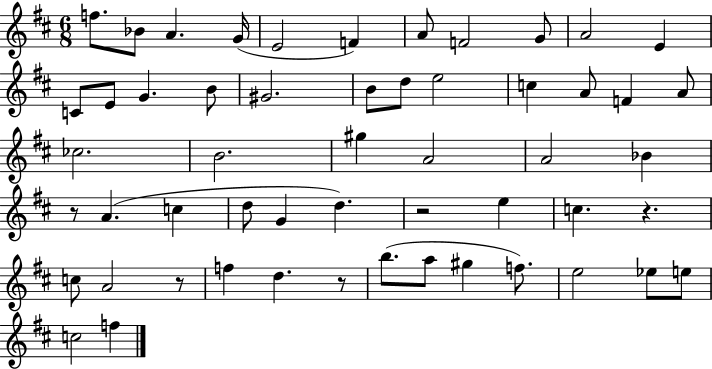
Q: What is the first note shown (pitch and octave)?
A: F5